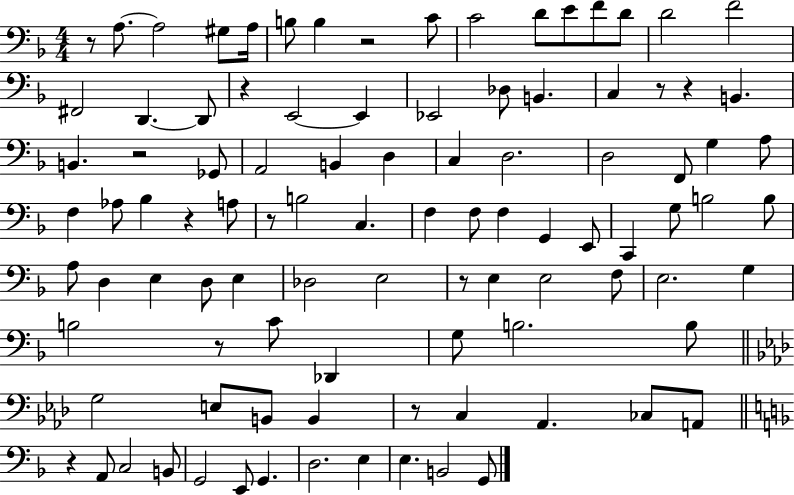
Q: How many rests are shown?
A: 12